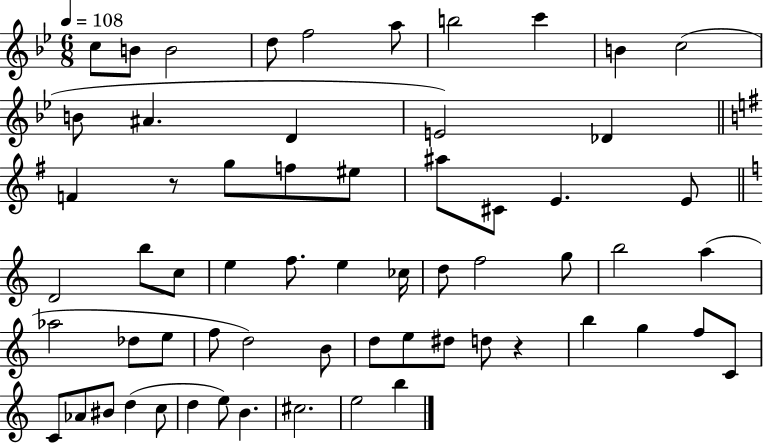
X:1
T:
M:6/8
L:1/8
Q:1/4=108
K:Bb
c =B =B4 | d f4 a | =b4 c'2 | =B2 (c4 |
=B ^A3 D2 | =E4) _D2 ||
K:Em
=F2 z g =f ^e | ^a ^C E3 E ||
K:C
D4 b c | e2 f3/2 e2 _c/2 | d f4 g | b4 (a2 |
_a4 _d e | f d4) B | d e ^d =d z2 | b2 g2 f C |
C _A ^B (d2 c | d2 e) B3 | ^c6 | e4 b2 |]